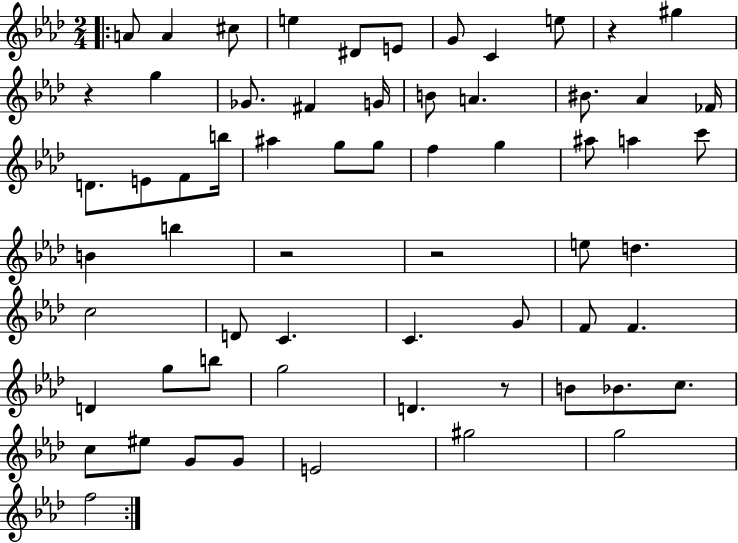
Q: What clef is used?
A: treble